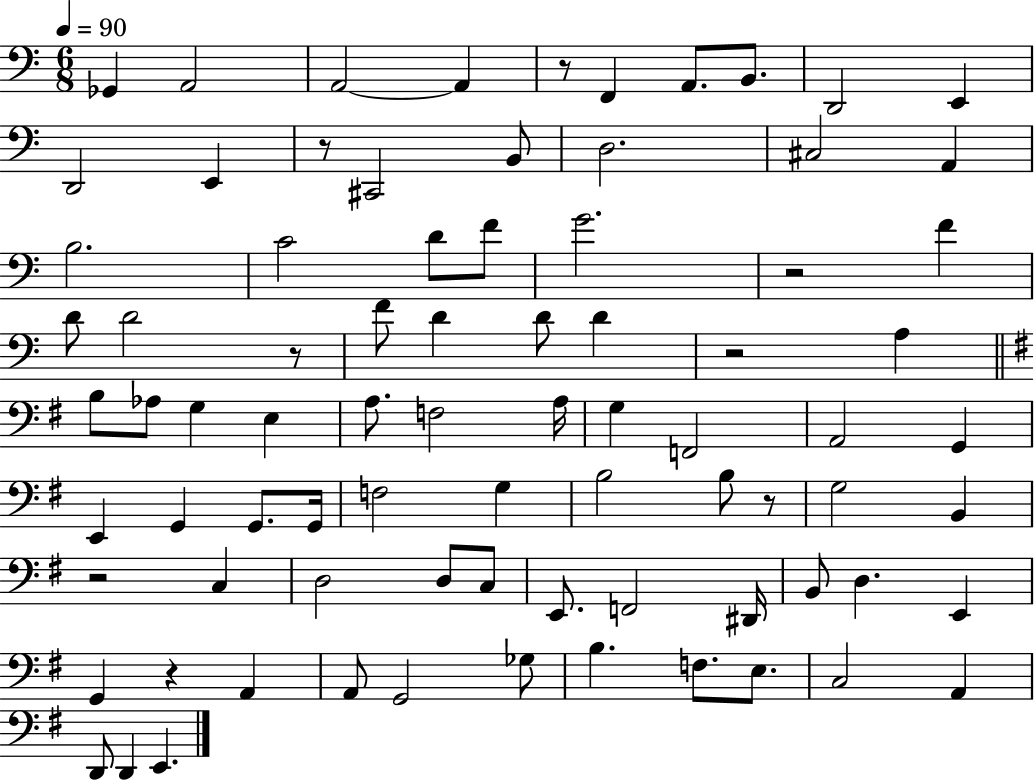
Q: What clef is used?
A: bass